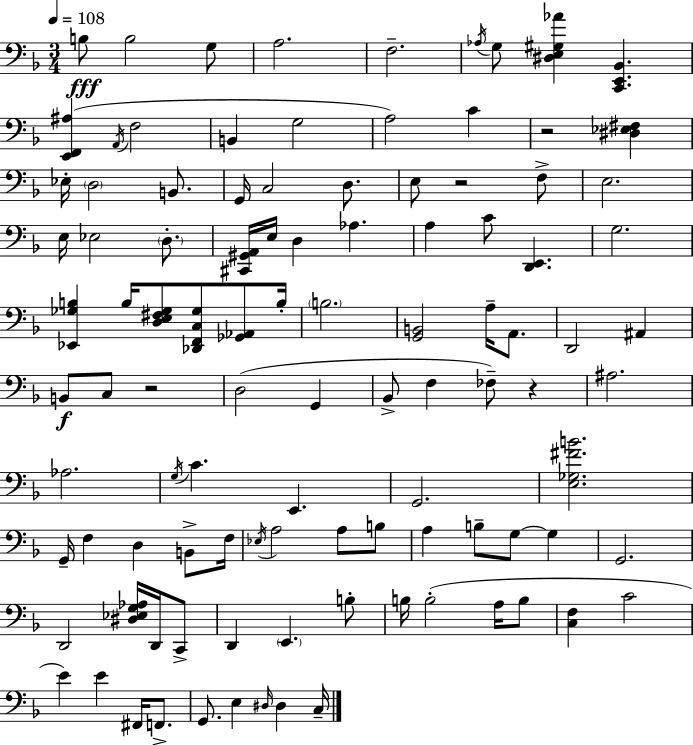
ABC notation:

X:1
T:
M:3/4
L:1/8
Q:1/4=108
K:Dm clef=bass
!fff!=B, =B,4 G, | A,6 | !tenuto!F,6 | {/_A,/2} G, [^D,E,^G,_A]2 [C,,E,,B,,]3 |
([E,,F,,^A,]2 {/=A,,/2} F,4 | =B,,2 G,4 | A,4) C2 | z4 [^D,_E,^F,]2 |
._E,/2 D,4 =B,,3/2 | G,,/2 C,4 D,3/2 | E, z4 !accent!F, | E,6 |
E,/2 _E,4 .D,3/2 | [^C,,^G,,A,,]/2 E,/2 D,2 _A,3 | A,2 C [D,,E,,]3 | G,6 |
[_E,,_G,=B,]2 =B,/2 [D,=E,^F,_G,] [_D,,=F,,C,_G,] [_G,,_A,,] .=B,/2 | =B,6 | [G,,=B,,]4 !tenuto!A,/2 A,,3/2 | D,,4 ^A,,2 |
!f!=B,, C, z4 | (D,4 G,,2 | !accent!B,, F,2 !tenuto!_F,) z2 | ^A,6 |
_A,6 | {/G,/2} C3 E,,3 | G,,6 | [E,_G,^F=B]6 |
!tenuto!G,,/2 F,2 D,2 !accent!=B,, F,/2 | {/_E,/2} A,4 A, =B, | A,2 !tenuto!=B, G,- G,2 | G,,6 |
D,,4 [^D,_E,G,_A,]/2 =D,,/2 !accent!C,, | D,,2 E,,3 .=B, | =B,/2 (.=B,4 A,/2 =B, | [C,F,]2 C4 |
E2) E2 ^F,,/2 !accent!=F,,3/2 | G,,3/2 E,2 {^D,/2} ^D,2 !tenuto!C,/2 |]